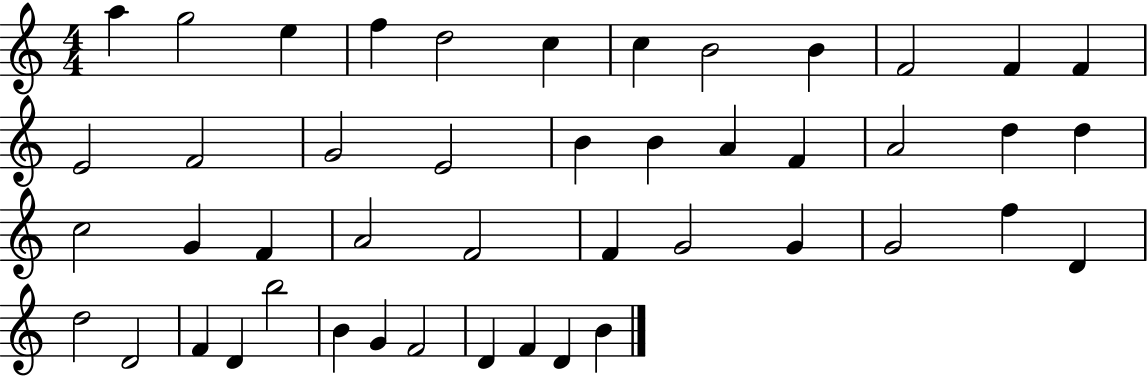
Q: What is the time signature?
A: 4/4